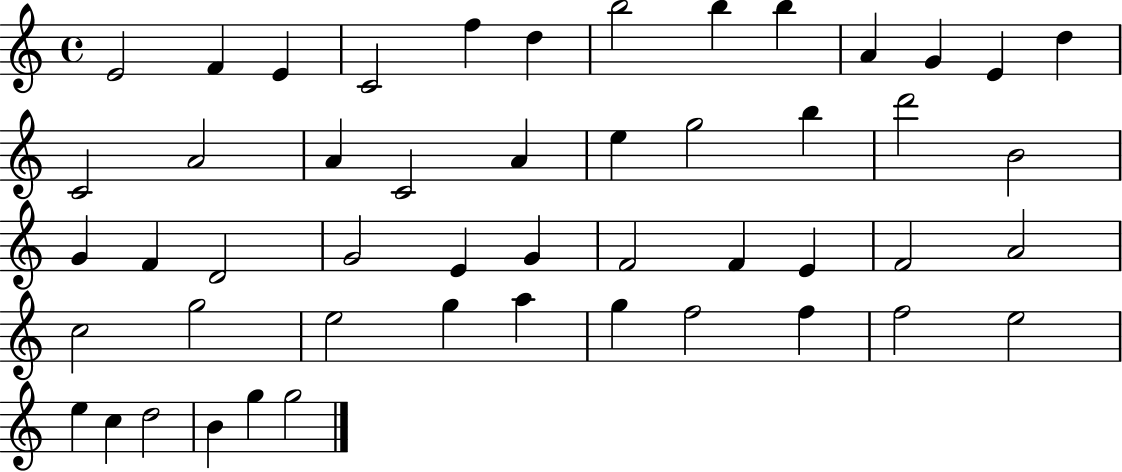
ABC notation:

X:1
T:
M:C
L:1/8
K:C
E4 F2 E2 | C4 f2 d2 | b4 b2 b2 | A2 G2 E2 d2 |
C4 A4 | A2 C4 A2 | e2 g4 b2 | d'4 B4 |
G2 F2 D4 | G4 E2 G2 | F4 F2 E2 | F4 A4 |
c4 g4 | e4 g2 a2 | g2 f4 f2 | f4 e4 |
e2 c2 d4 | B2 g2 g4 |]